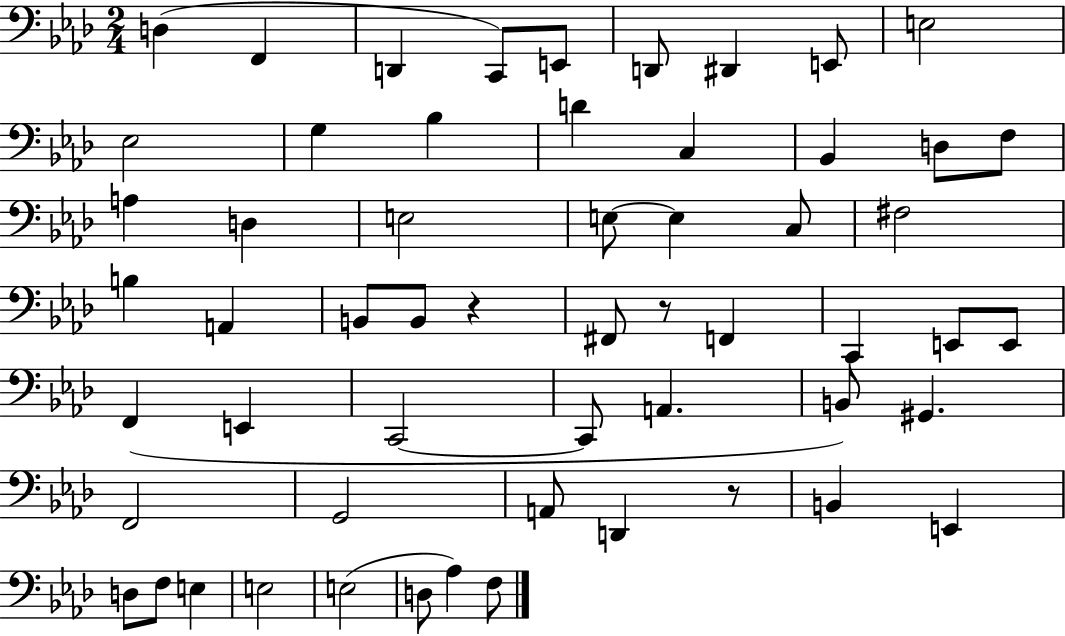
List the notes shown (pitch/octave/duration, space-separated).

D3/q F2/q D2/q C2/e E2/e D2/e D#2/q E2/e E3/h Eb3/h G3/q Bb3/q D4/q C3/q Bb2/q D3/e F3/e A3/q D3/q E3/h E3/e E3/q C3/e F#3/h B3/q A2/q B2/e B2/e R/q F#2/e R/e F2/q C2/q E2/e E2/e F2/q E2/q C2/h C2/e A2/q. B2/e G#2/q. F2/h G2/h A2/e D2/q R/e B2/q E2/q D3/e F3/e E3/q E3/h E3/h D3/e Ab3/q F3/e